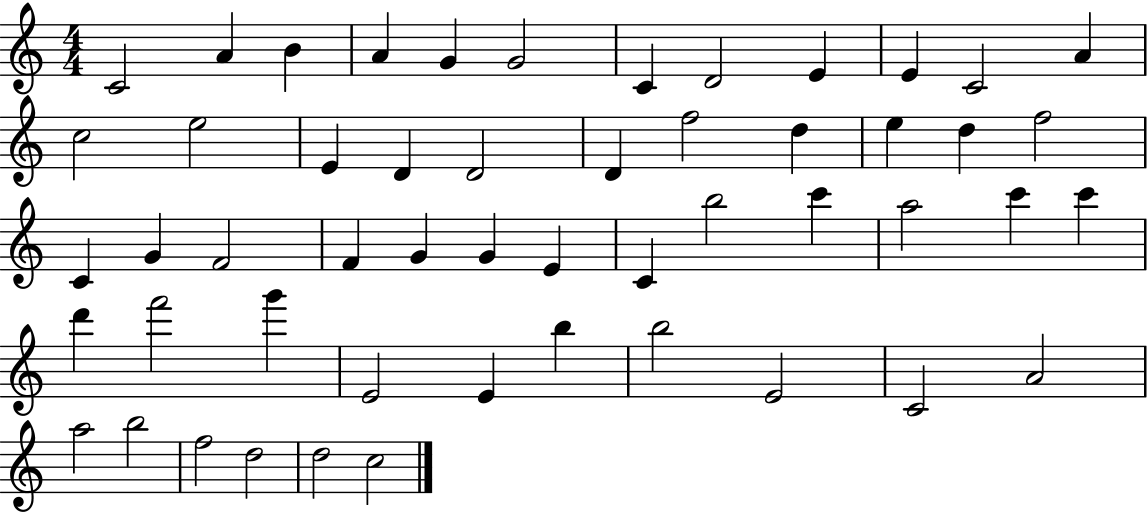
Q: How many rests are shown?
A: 0